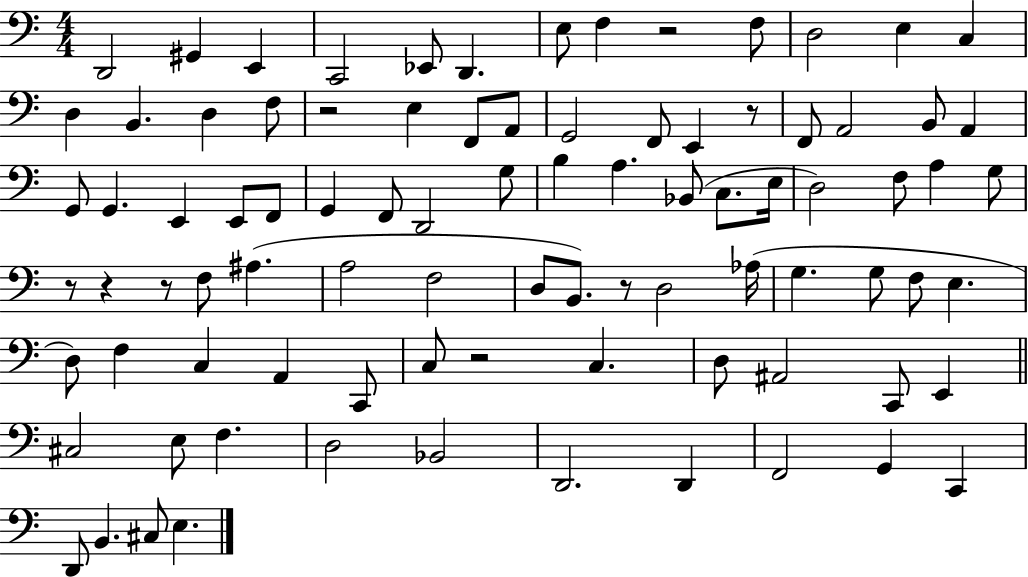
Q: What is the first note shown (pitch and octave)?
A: D2